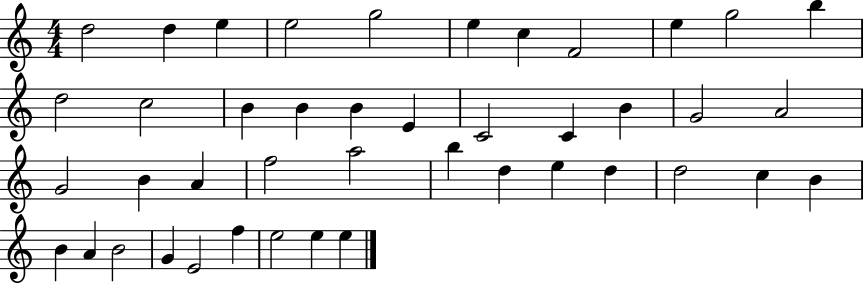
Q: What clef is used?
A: treble